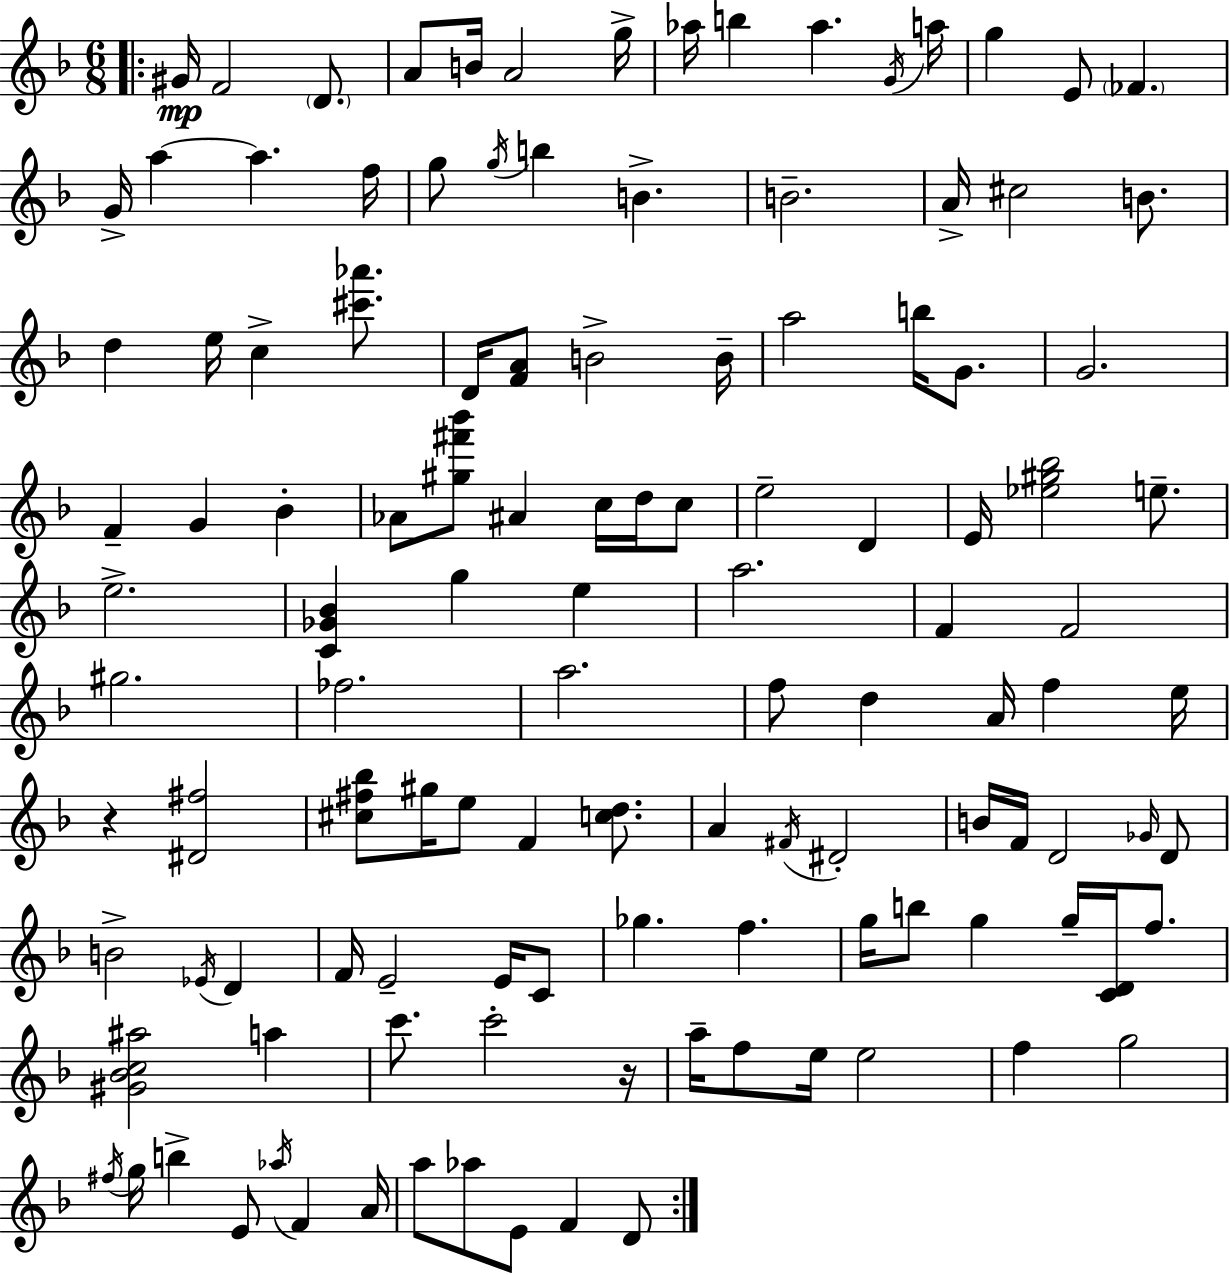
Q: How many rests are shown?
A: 2